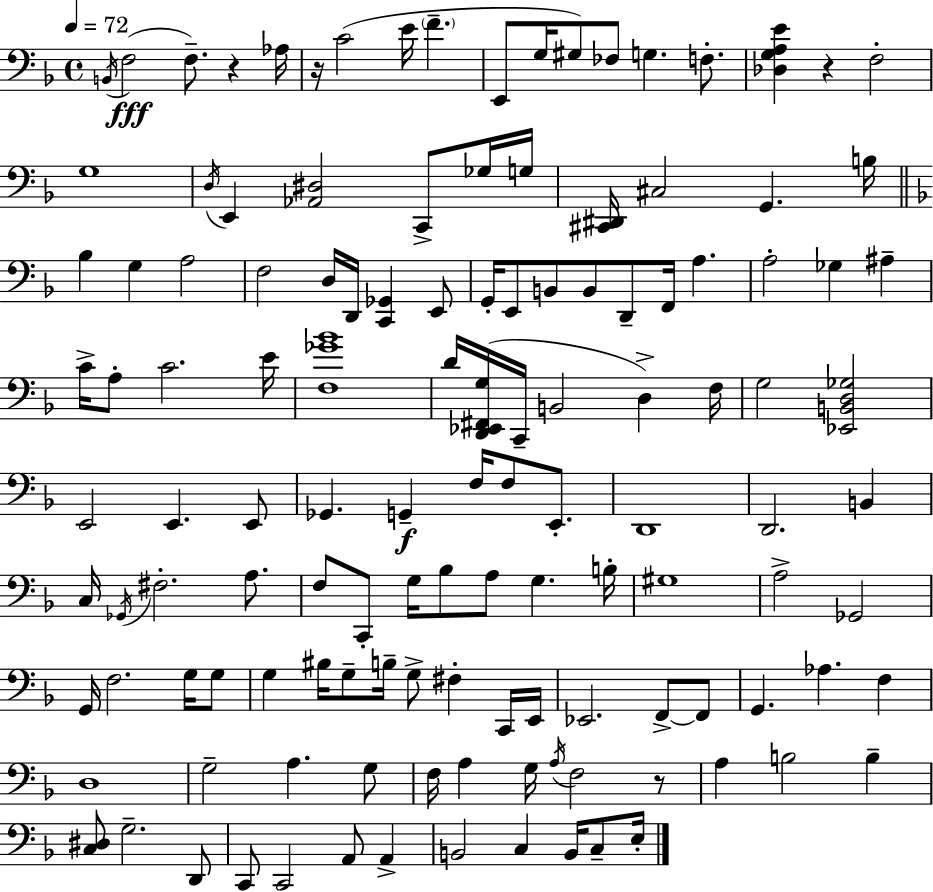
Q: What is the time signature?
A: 4/4